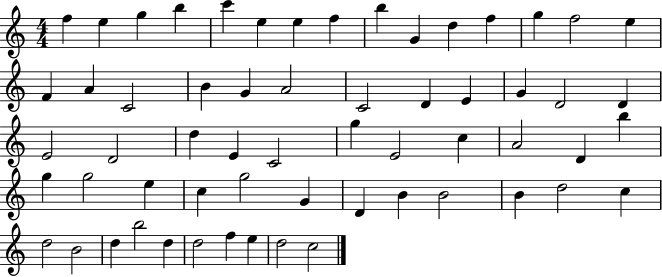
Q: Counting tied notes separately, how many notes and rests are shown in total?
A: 60